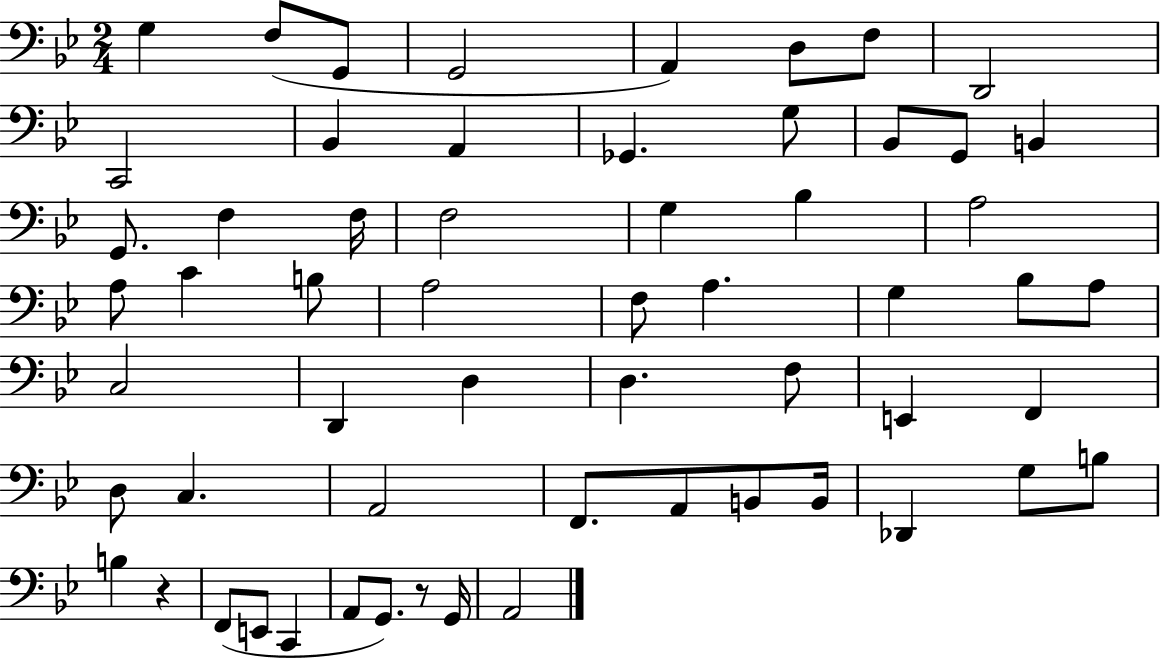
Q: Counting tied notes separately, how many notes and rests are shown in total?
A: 59